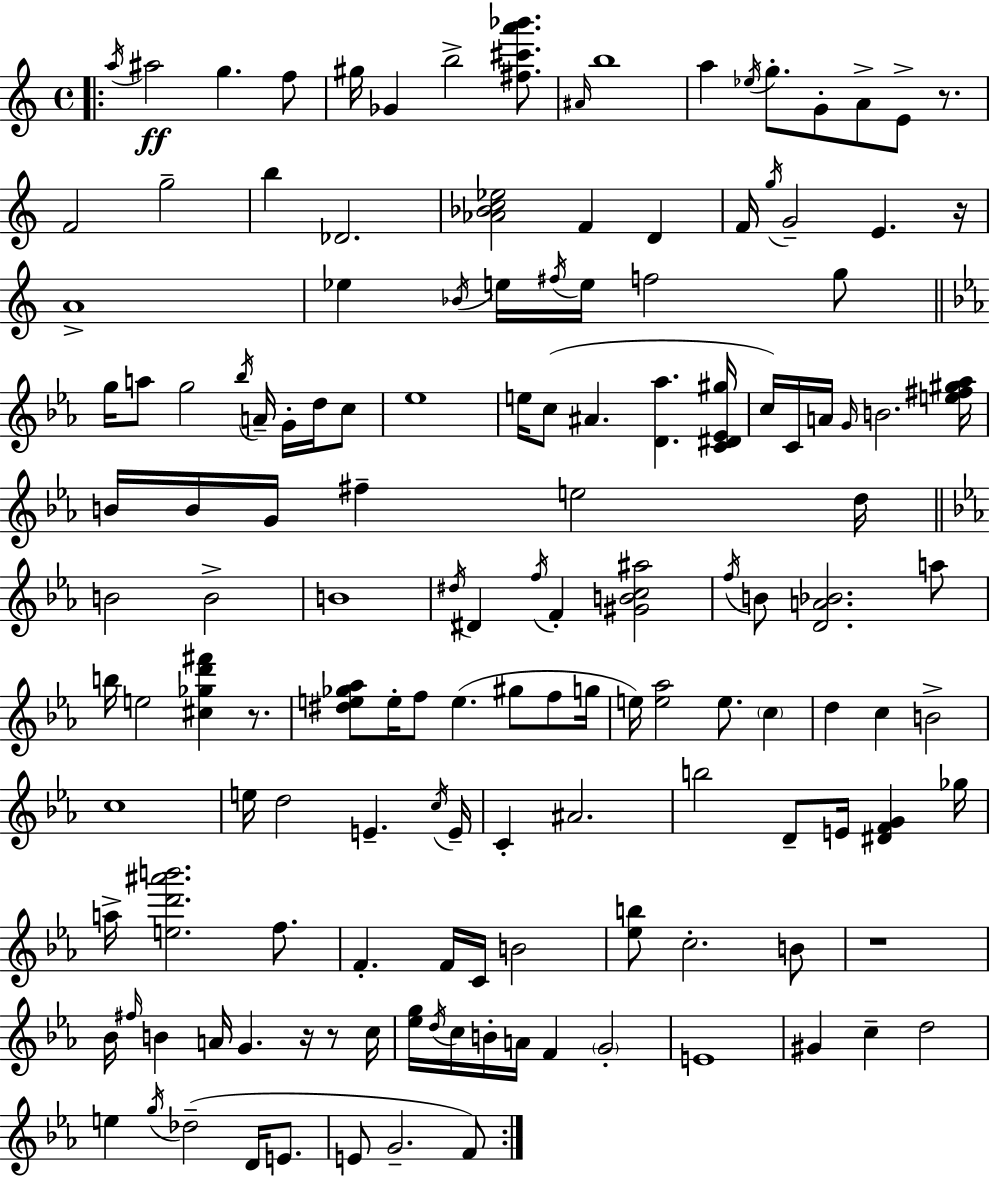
{
  \clef treble
  \time 4/4
  \defaultTimeSignature
  \key c \major
  \repeat volta 2 { \bar ".|:" \acciaccatura { a''16 }\ff ais''2 g''4. f''8 | gis''16 ges'4 b''2-> <fis'' cis''' a''' bes'''>8. | \grace { ais'16 } b''1 | a''4 \acciaccatura { ees''16 } g''8.-. g'8-. a'8-> e'8-> r8. | \break f'2 g''2-- | b''4 des'2. | <aes' bes' c'' ees''>2 f'4 d'4 | f'16 \acciaccatura { g''16 } g'2-- e'4. r16 | \break a'1-> | ees''4 \acciaccatura { bes'16 } e''16 \acciaccatura { fis''16 } e''16 f''2 g''8 | \bar "||" \break \key ees \major g''16 a''8 g''2 \acciaccatura { bes''16 } a'16-- g'16-. d''16 c''8 | ees''1 | e''16 c''8( ais'4. <d' aes''>4. <c' dis' ees' gis''>16 | c''16) c'16 a'16 \grace { g'16 } b'2. <e'' fis'' gis'' aes''>16 | \break b'16 b'16 g'16 fis''4-- e''2 d''16 | \bar "||" \break \key ees \major b'2 b'2-> | b'1 | \acciaccatura { dis''16 } dis'4 \acciaccatura { f''16 } f'4-. <gis' b' c'' ais''>2 | \acciaccatura { f''16 } b'8 <d' a' bes'>2. a''8 | \break b''16 e''2 <cis'' ges'' d''' fis'''>4 r8. | <dis'' e'' ges'' aes''>8 e''16-. f''8 e''4.( gis''8 f''8 g''16 | e''16) <e'' aes''>2 e''8. \parenthesize c''4 | d''4 c''4 b'2-> | \break c''1 | e''16 d''2 e'4.-- \acciaccatura { c''16 } e'16-- | c'4-. ais'2. | b''2 d'8-- e'16 <dis' f' g'>4 ges''16 | \break a''16-> <e'' d''' ais''' b'''>2. f''8. | f'4.-. f'16 c'16 b'2 | <ees'' b''>8 c''2.-. b'8 | r1 | \break bes'16 \grace { fis''16 } b'4 a'16 g'4. r16 r8 c''16 | <ees'' g''>16 \acciaccatura { d''16 } c''16 b'16-. a'16 f'4 \parenthesize g'2-. | e'1 | gis'4 c''4-- d''2 | \break e''4 \acciaccatura { g''16 } des''2--( d'16 e'8. | e'8 g'2.-- f'8) | }
}